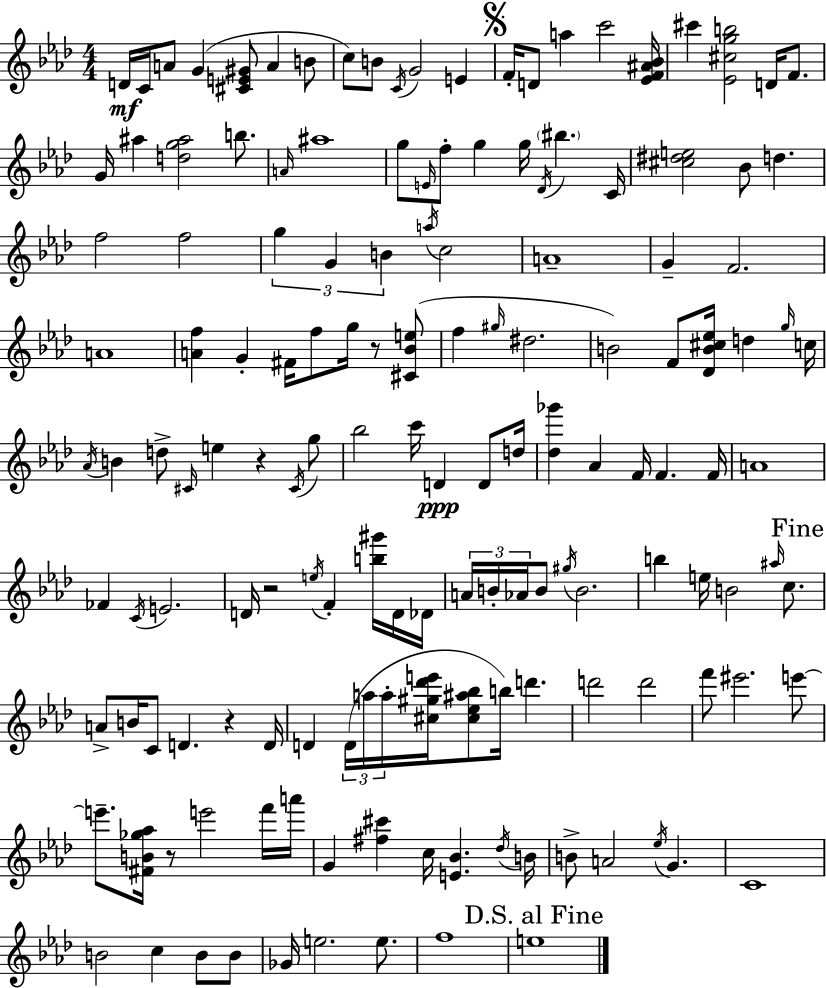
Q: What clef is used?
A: treble